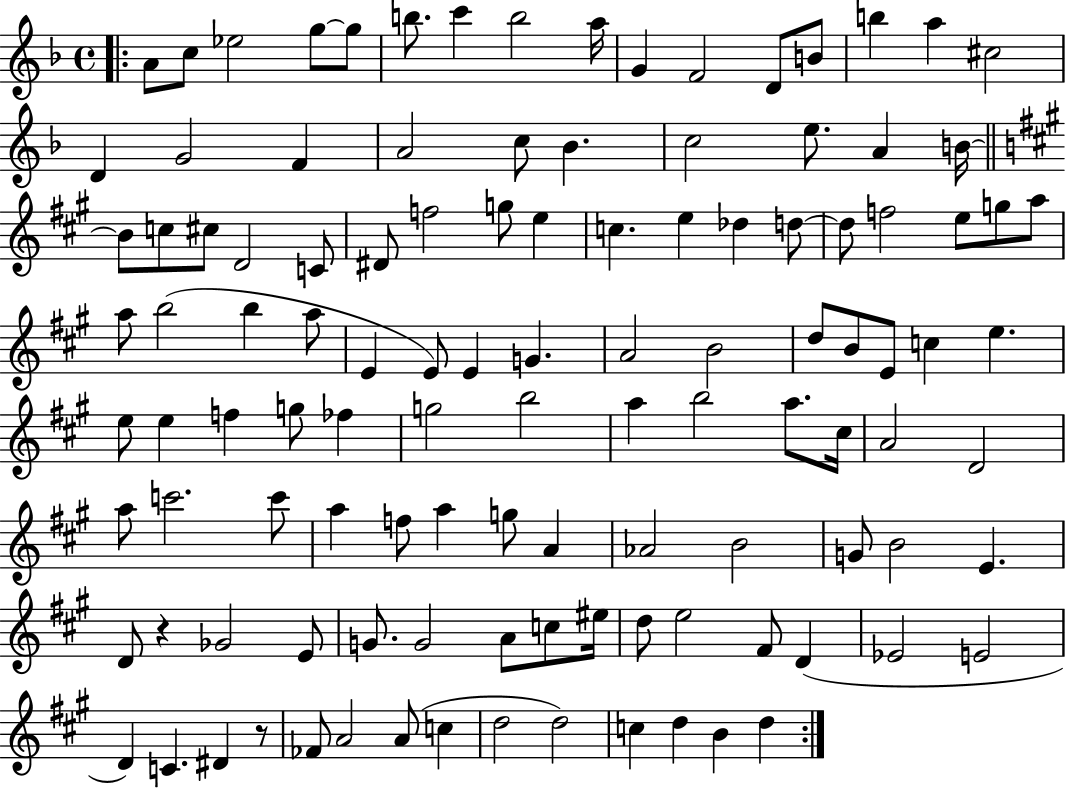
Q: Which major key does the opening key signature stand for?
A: F major